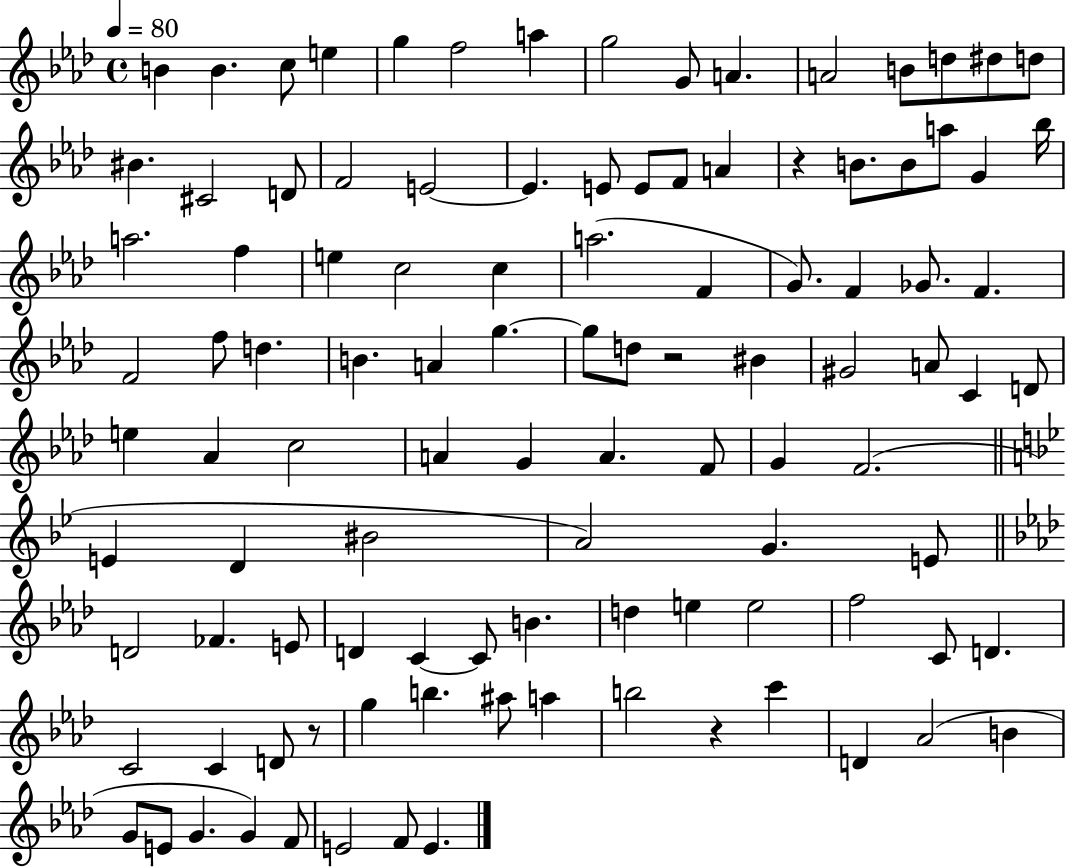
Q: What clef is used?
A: treble